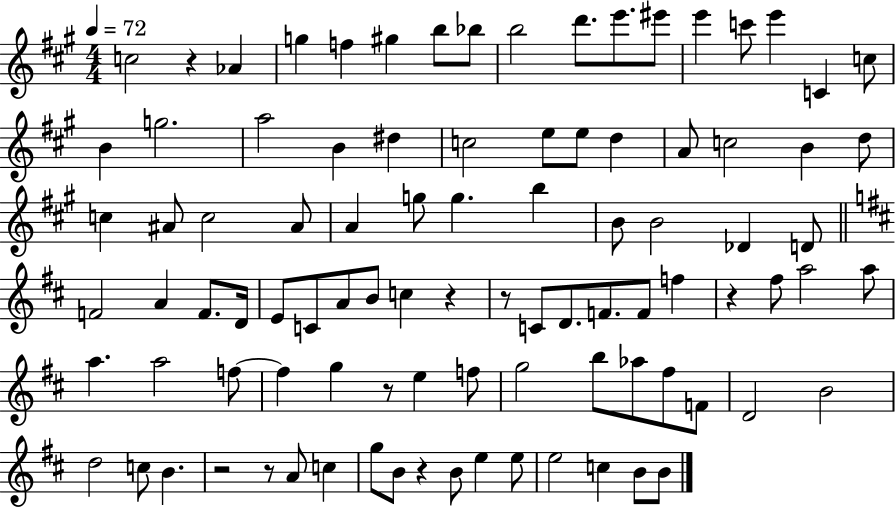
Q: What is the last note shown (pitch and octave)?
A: B4